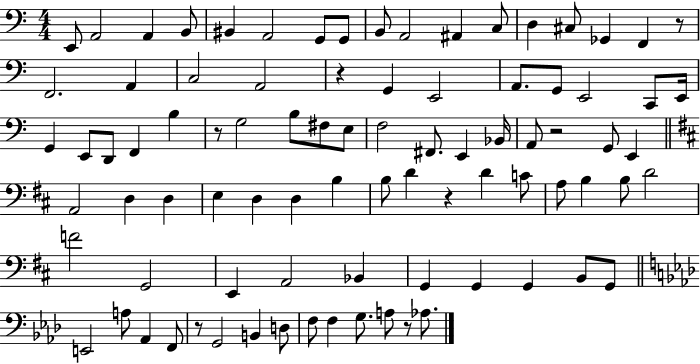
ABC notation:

X:1
T:
M:4/4
L:1/8
K:C clef=bass
E,, A,,4 A,,2 B,, | ^B,,2 A,,4 G,, G,, | B,, A,,4 ^A,,2 C, | D,2 ^C, _G,,2 F,,2 z |
F,,6 A,,2 | C,4 A,,4 | z2 G,,2 E,,4 | A,,3/2 G,, E,,4 C,, E,,/2 |
G,,2 E,, D,, F,,2 B,2 | z G,4 B, ^F, E, | F,4 ^F,,3/2 E,,2 _B,,/2 | A,, z4 G,, E,,2 ||
K:D clef=bass
A,,4 D,2 D,2 | E,2 D,2 D,2 B,2 | B, D2 z2 D2 =C | A, B,2 B, D4 |
=F4 G,,4 | E,,2 A,,4 _B,,2 | G,,2 G,,2 G,,2 B,, G,, ||
K:Ab clef=bass
=E,,4 =A, _A,,2 F,, | z G,,4 =B,,2 =D, | F, F,2 G,3/2 =A, z _A,3/2 |]